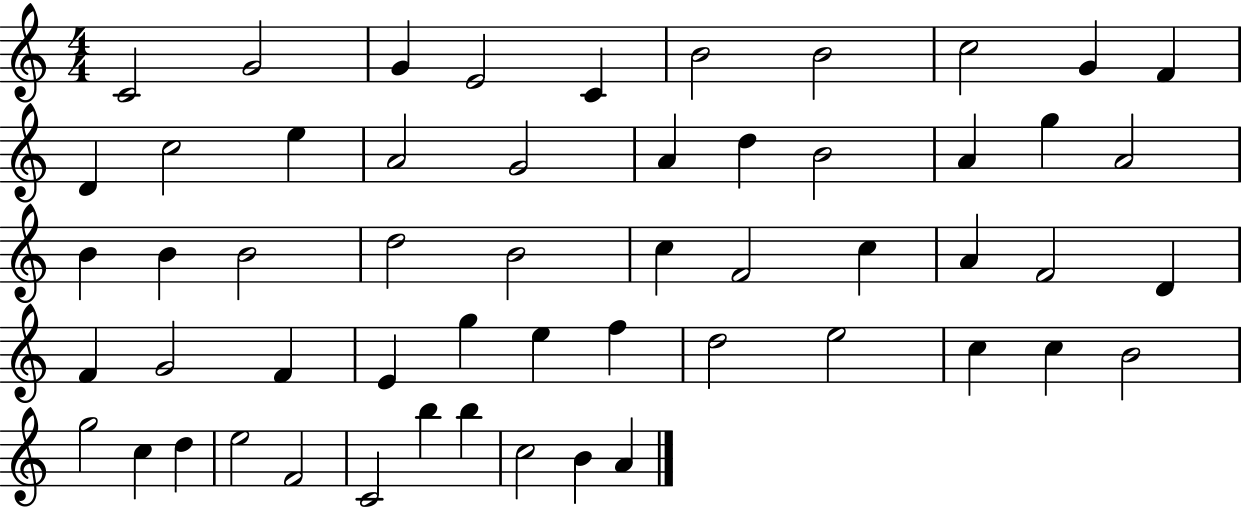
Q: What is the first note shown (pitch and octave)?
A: C4